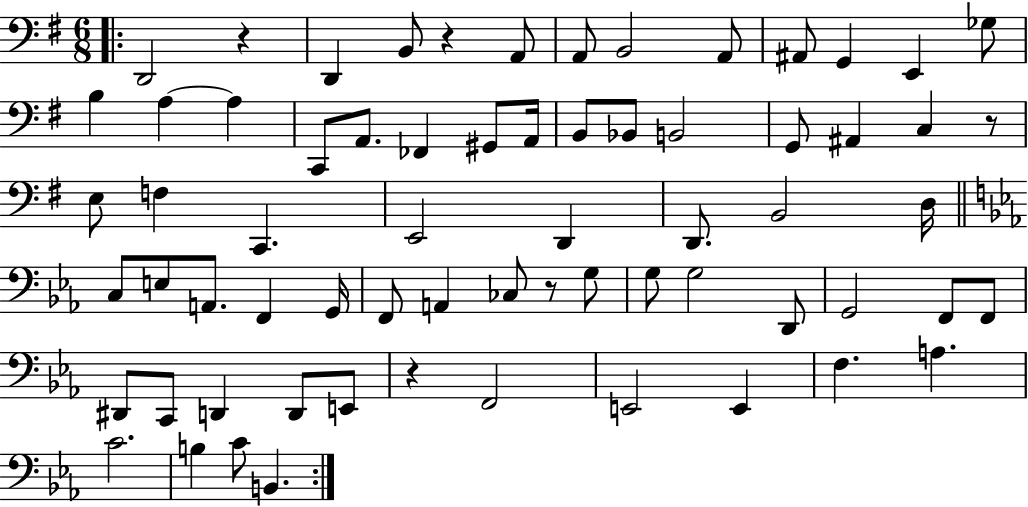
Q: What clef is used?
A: bass